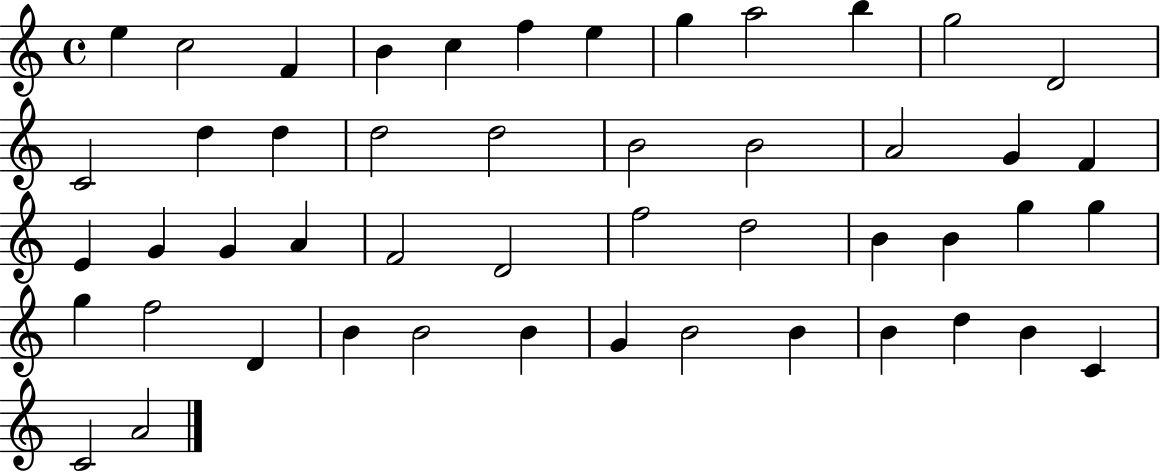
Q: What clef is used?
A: treble